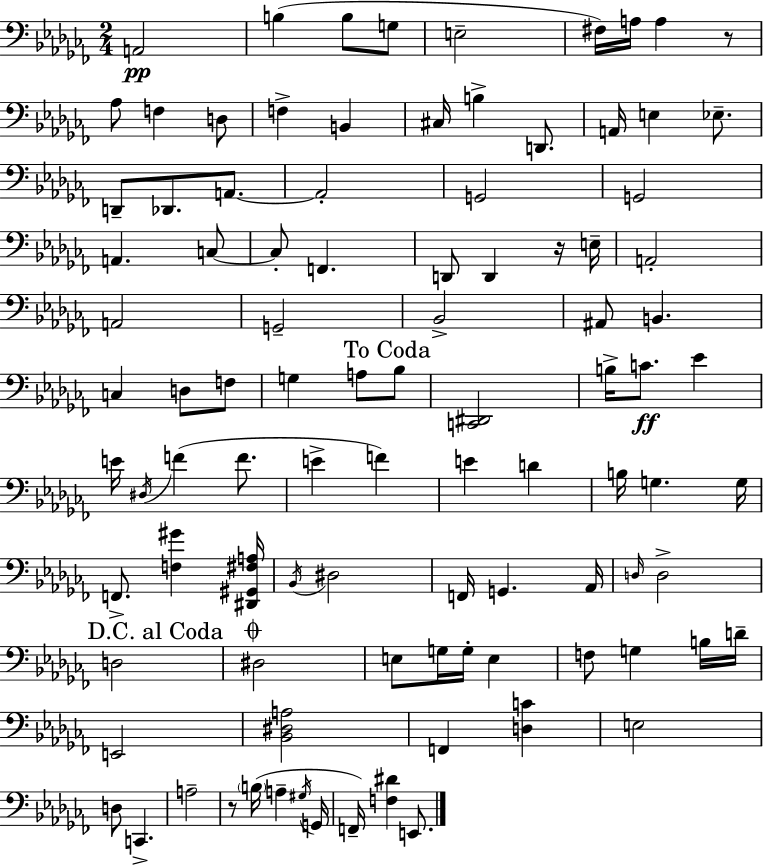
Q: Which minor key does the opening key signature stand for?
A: Ab minor